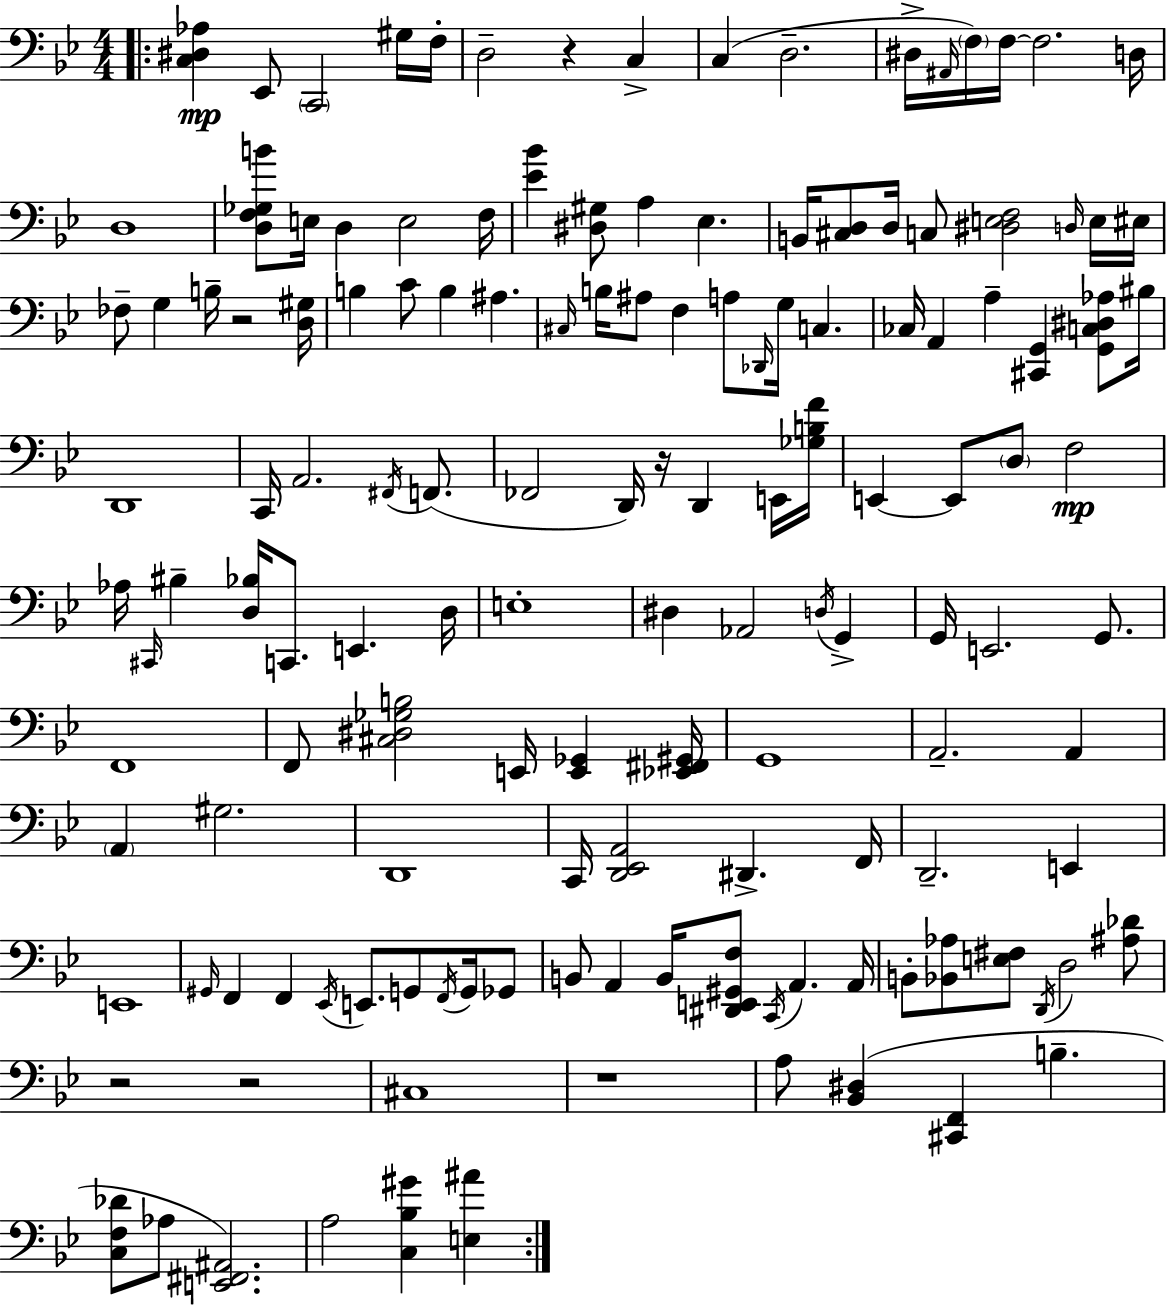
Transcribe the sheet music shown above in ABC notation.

X:1
T:
M:4/4
L:1/8
K:Bb clef=bass
|: !mp![C,^D,_A,]2 E,, C,,4 ^G,/2 .F,/2 | !tenuto!D,4 z2 !accent!C,2 | (C,2 !tenuto!D,6 | !accent!^D,/2 {^A,,/2} F,/2) F,/2- F,6 =D,/2 |
D,8 | [D,F,_G,=B] =E,/2 D,2 =E,4 F,/2 | [EB]2 [^D,^G,] A,2 E,3 | =B,,/2 [^C,D,] D,/2 =C, [^D,=E,F,]4 {=D,/2} =E,/2 ^E,/2 |
!tenuto!_F, G,2 !tenuto!=B,/2 z4 [D,^G,]/2 | =B,2 C =B,2 ^A,3 | {^C,/2} =B,/2 ^A, F,2 =A, {_D,,/2} G,/2 =C,3 | _C,/2 A,,2 !tenuto!A,2 [^C,,G,,]2 [G,,=C,^D,_A,] ^B,/2 |
D,,8 | C,,/2 A,,6 {/^F,,/2} (=F,,3/2 | _F,,4 D,,/2) z/2 D,,2 =E,,/2 [_G,=B,=F]/2 | =E,,2- =E,, D, !mp!F,4 |
_A,/2 {^C,,/2} !tenuto!^B,2 [D,_B,]/2 =C,,3/2 =E,,3 D,/2 | .=E,8 | ^D,2 _A,,4 {/=D,/2} !accent!G,,2 | G,,/2 =E,,6 G,,3/2 |
F,,8 | F,, [^C,^D,_G,=B,]4 =E,,/2 [=E,,_G,,]2 [_E,,^F,,^G,,]/2 | G,,8 | !tenuto!A,,6 A,,2 |
A,,2 ^G,6 | D,,8 | C,,/2 [D,,E,,A,,]4 !accent!^D,,3 F,,/2 | !tenuto!D,,6 =E,,2 |
=E,,8 | {^G,,/2} F,,2 F,,2 {/E,,/2} =E,,3/2 =G,, {/F,,/2} =G,,/2 _G,, | =B,, A,,2 =B,,/2 [^D,,=E,,^G,,F,] {/C,,/2} A,,3 A,,/2 | .=B,, [_B,,_A,] [=E,^F,] {/D,,/2} D,4 [^A,_D] |
z4 z4 | ^C,8 | z8 | A, ([B,,^D,]2 [^C,,F,,]2 !tenuto!=B,3 |
[C,F,_D] _A, [=E,,^F,,^A,,]6) | A,4 [C,B,^G]2 [=E,^A]2 :|